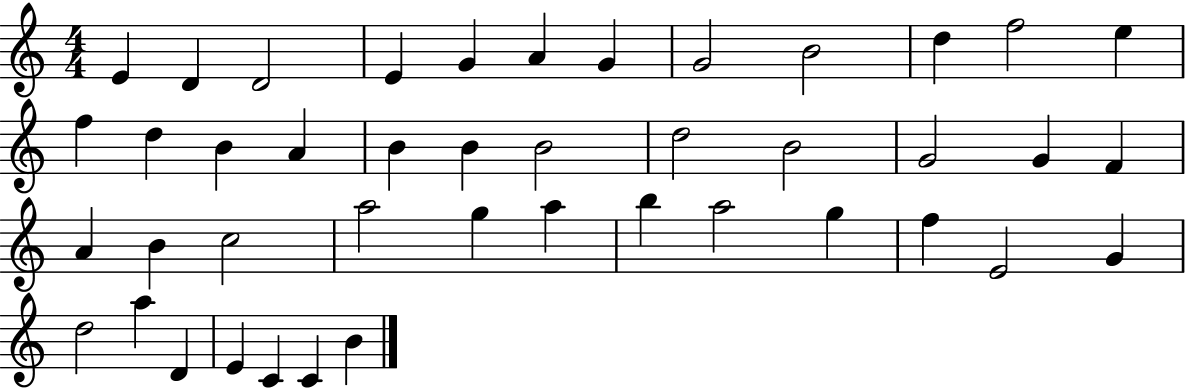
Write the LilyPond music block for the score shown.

{
  \clef treble
  \numericTimeSignature
  \time 4/4
  \key c \major
  e'4 d'4 d'2 | e'4 g'4 a'4 g'4 | g'2 b'2 | d''4 f''2 e''4 | \break f''4 d''4 b'4 a'4 | b'4 b'4 b'2 | d''2 b'2 | g'2 g'4 f'4 | \break a'4 b'4 c''2 | a''2 g''4 a''4 | b''4 a''2 g''4 | f''4 e'2 g'4 | \break d''2 a''4 d'4 | e'4 c'4 c'4 b'4 | \bar "|."
}